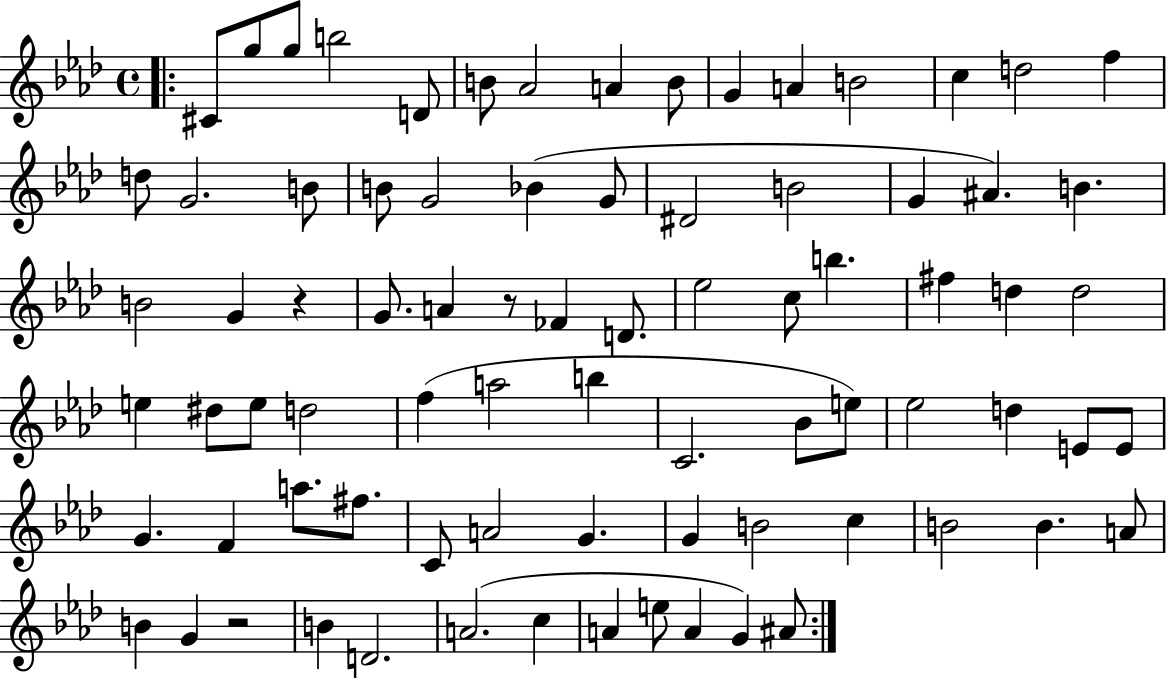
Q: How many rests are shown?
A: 3